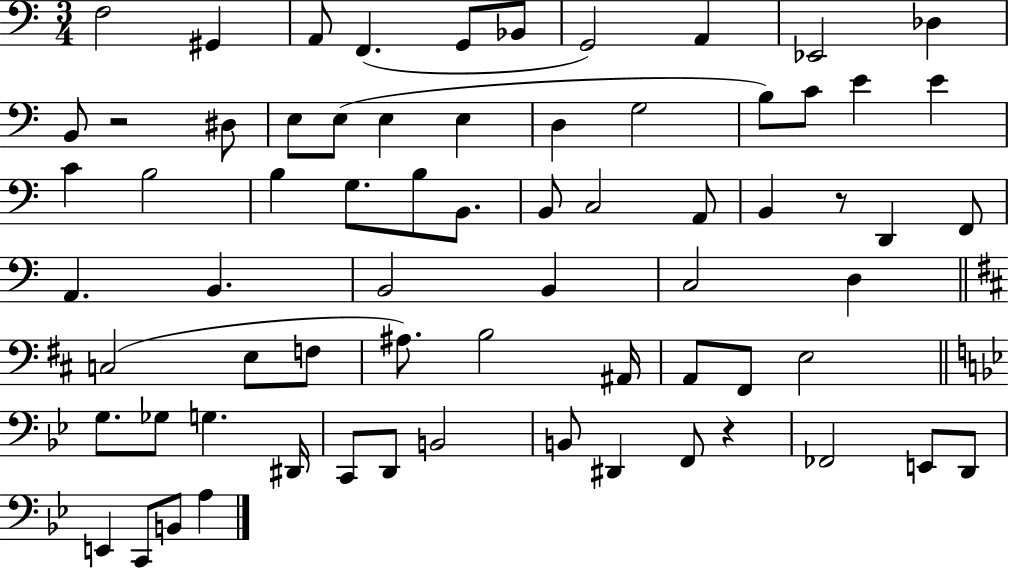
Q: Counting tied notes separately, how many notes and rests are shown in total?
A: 69